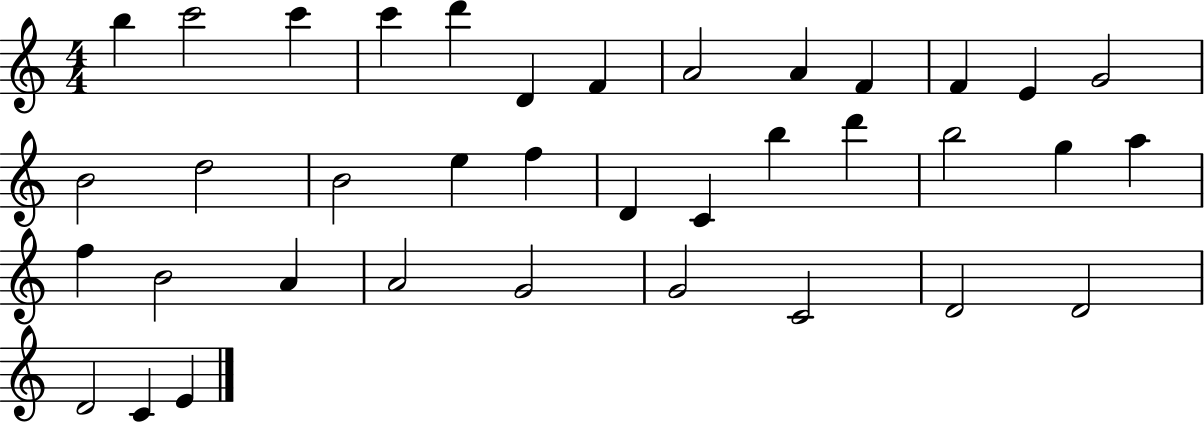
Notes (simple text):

B5/q C6/h C6/q C6/q D6/q D4/q F4/q A4/h A4/q F4/q F4/q E4/q G4/h B4/h D5/h B4/h E5/q F5/q D4/q C4/q B5/q D6/q B5/h G5/q A5/q F5/q B4/h A4/q A4/h G4/h G4/h C4/h D4/h D4/h D4/h C4/q E4/q